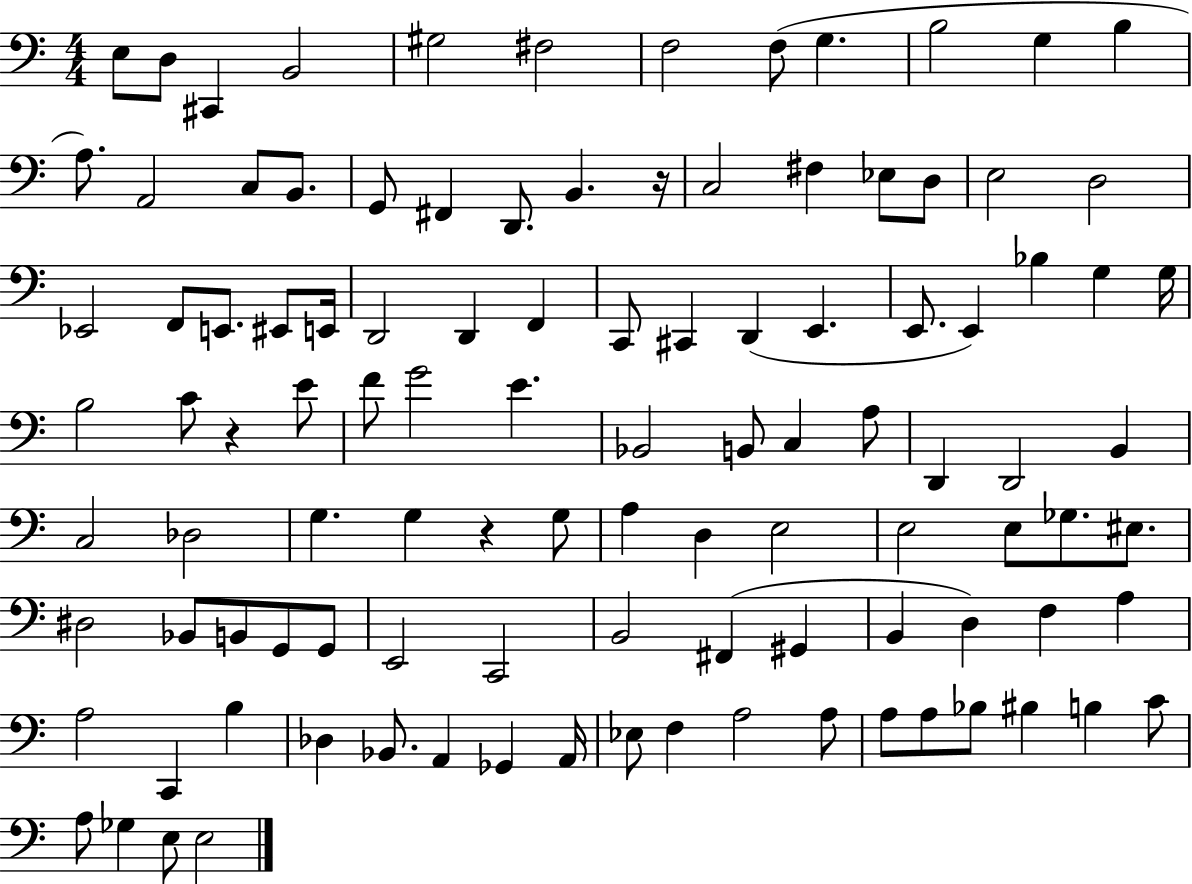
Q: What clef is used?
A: bass